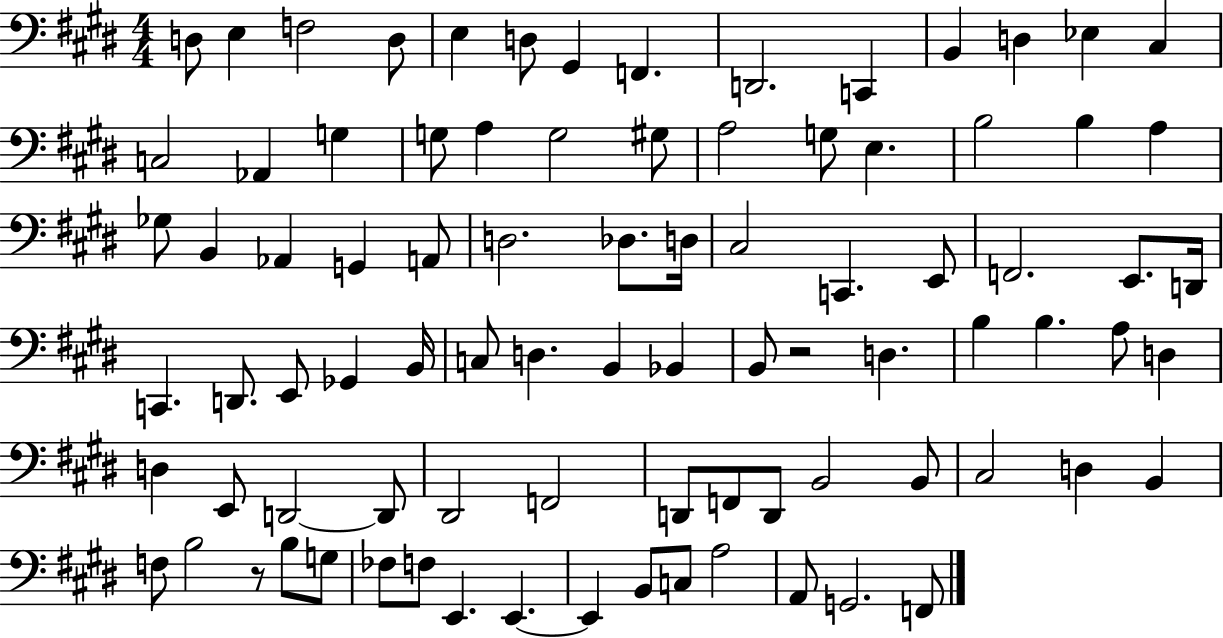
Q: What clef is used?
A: bass